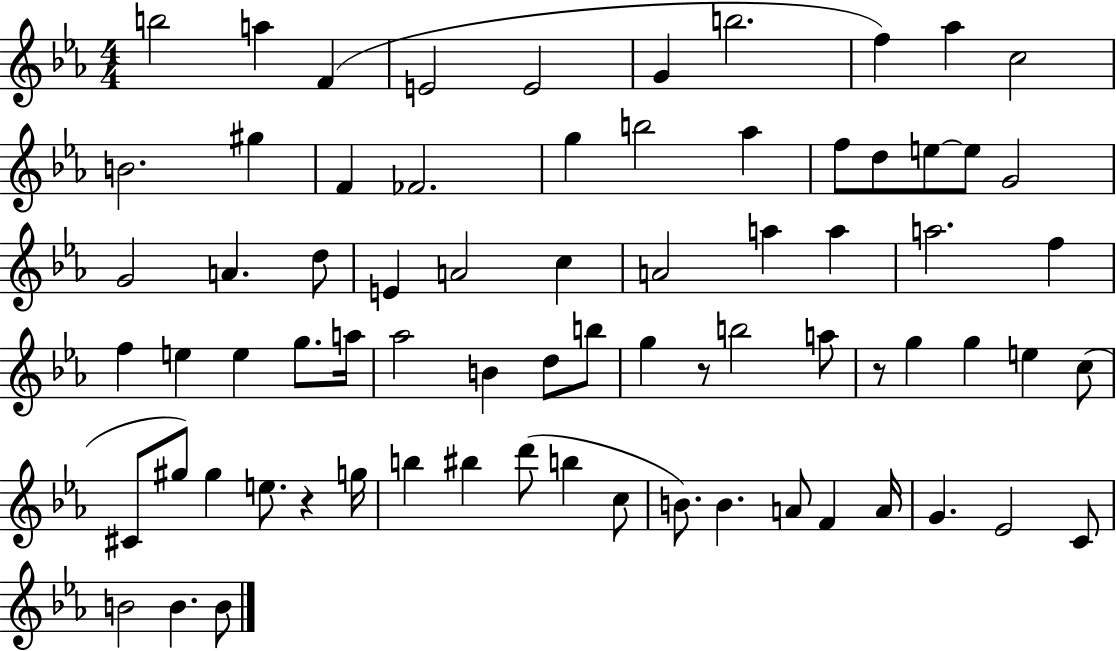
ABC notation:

X:1
T:
M:4/4
L:1/8
K:Eb
=b4 =a2 (F2 | =E4 =E4 | G2 =b6 | f2) a2 c4 |
=B6 ^g2 | F2 _F6 | g2 =b4 a2 | f d =e- =e G4 |
G4 =A3 d | =E2 =A4 c2 | =A4 =a2 =a2 | =a6 f2 |
f2 =e2 =e2 g3/2 =a/2 | a4 =B2 d =b | g2 z =b4 =a | z g2 g2 =e2 (c |
^C ^g) ^g2 =e3/2 z2 =g/2 | =b2 ^b2 (d' =b2 c | =B3/2) =B3 =A F2 =A/2 | G3 E4 C |
=B4 =B3 =B |]